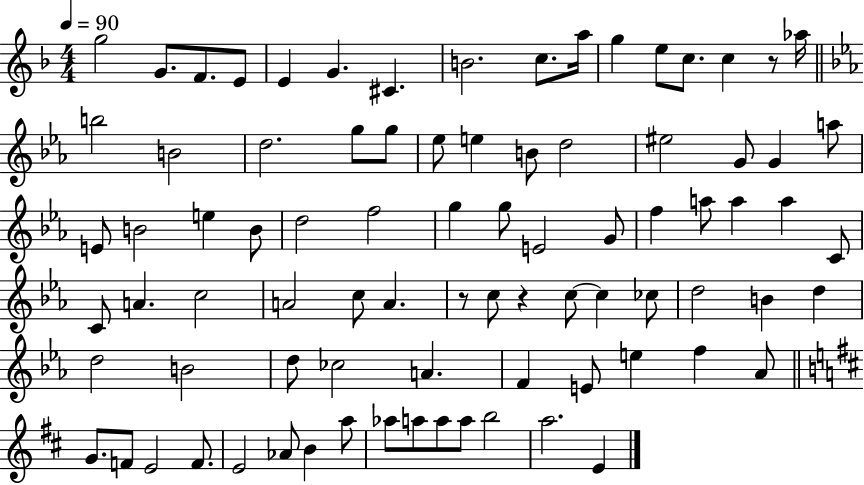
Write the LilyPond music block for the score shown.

{
  \clef treble
  \numericTimeSignature
  \time 4/4
  \key f \major
  \tempo 4 = 90
  g''2 g'8. f'8. e'8 | e'4 g'4. cis'4. | b'2. c''8. a''16 | g''4 e''8 c''8. c''4 r8 aes''16 | \break \bar "||" \break \key ees \major b''2 b'2 | d''2. g''8 g''8 | ees''8 e''4 b'8 d''2 | eis''2 g'8 g'4 a''8 | \break e'8 b'2 e''4 b'8 | d''2 f''2 | g''4 g''8 e'2 g'8 | f''4 a''8 a''4 a''4 c'8 | \break c'8 a'4. c''2 | a'2 c''8 a'4. | r8 c''8 r4 c''8~ c''4 ces''8 | d''2 b'4 d''4 | \break d''2 b'2 | d''8 ces''2 a'4. | f'4 e'8 e''4 f''4 aes'8 | \bar "||" \break \key d \major g'8. f'8 e'2 f'8. | e'2 aes'8 b'4 a''8 | aes''8 a''8 a''8 a''8 b''2 | a''2. e'4 | \break \bar "|."
}